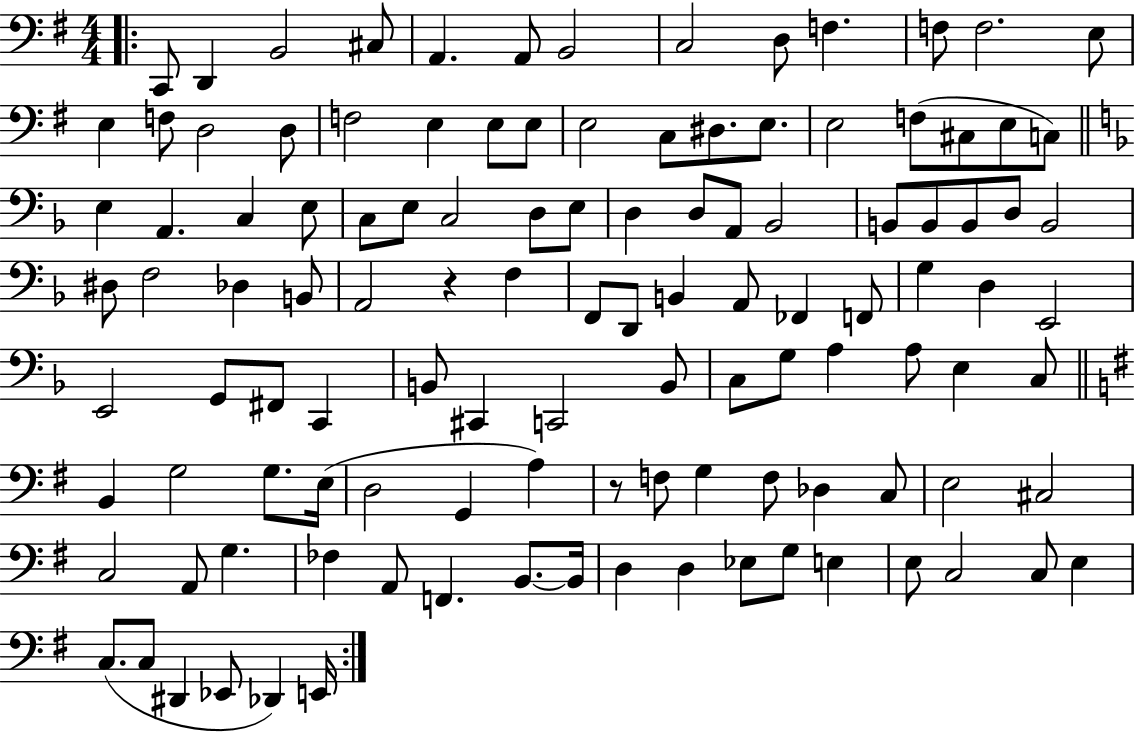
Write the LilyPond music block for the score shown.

{
  \clef bass
  \numericTimeSignature
  \time 4/4
  \key g \major
  \repeat volta 2 { \bar ".|:" c,8 d,4 b,2 cis8 | a,4. a,8 b,2 | c2 d8 f4. | f8 f2. e8 | \break e4 f8 d2 d8 | f2 e4 e8 e8 | e2 c8 dis8. e8. | e2 f8( cis8 e8 c8) | \break \bar "||" \break \key d \minor e4 a,4. c4 e8 | c8 e8 c2 d8 e8 | d4 d8 a,8 bes,2 | b,8 b,8 b,8 d8 b,2 | \break dis8 f2 des4 b,8 | a,2 r4 f4 | f,8 d,8 b,4 a,8 fes,4 f,8 | g4 d4 e,2 | \break e,2 g,8 fis,8 c,4 | b,8 cis,4 c,2 b,8 | c8 g8 a4 a8 e4 c8 | \bar "||" \break \key g \major b,4 g2 g8. e16( | d2 g,4 a4) | r8 f8 g4 f8 des4 c8 | e2 cis2 | \break c2 a,8 g4. | fes4 a,8 f,4. b,8.~ b,16 | d4 d4 ees8 g8 e4 | e8 c2 c8 e4 | \break c8.( c8 dis,4 ees,8 des,4) e,16 | }
}